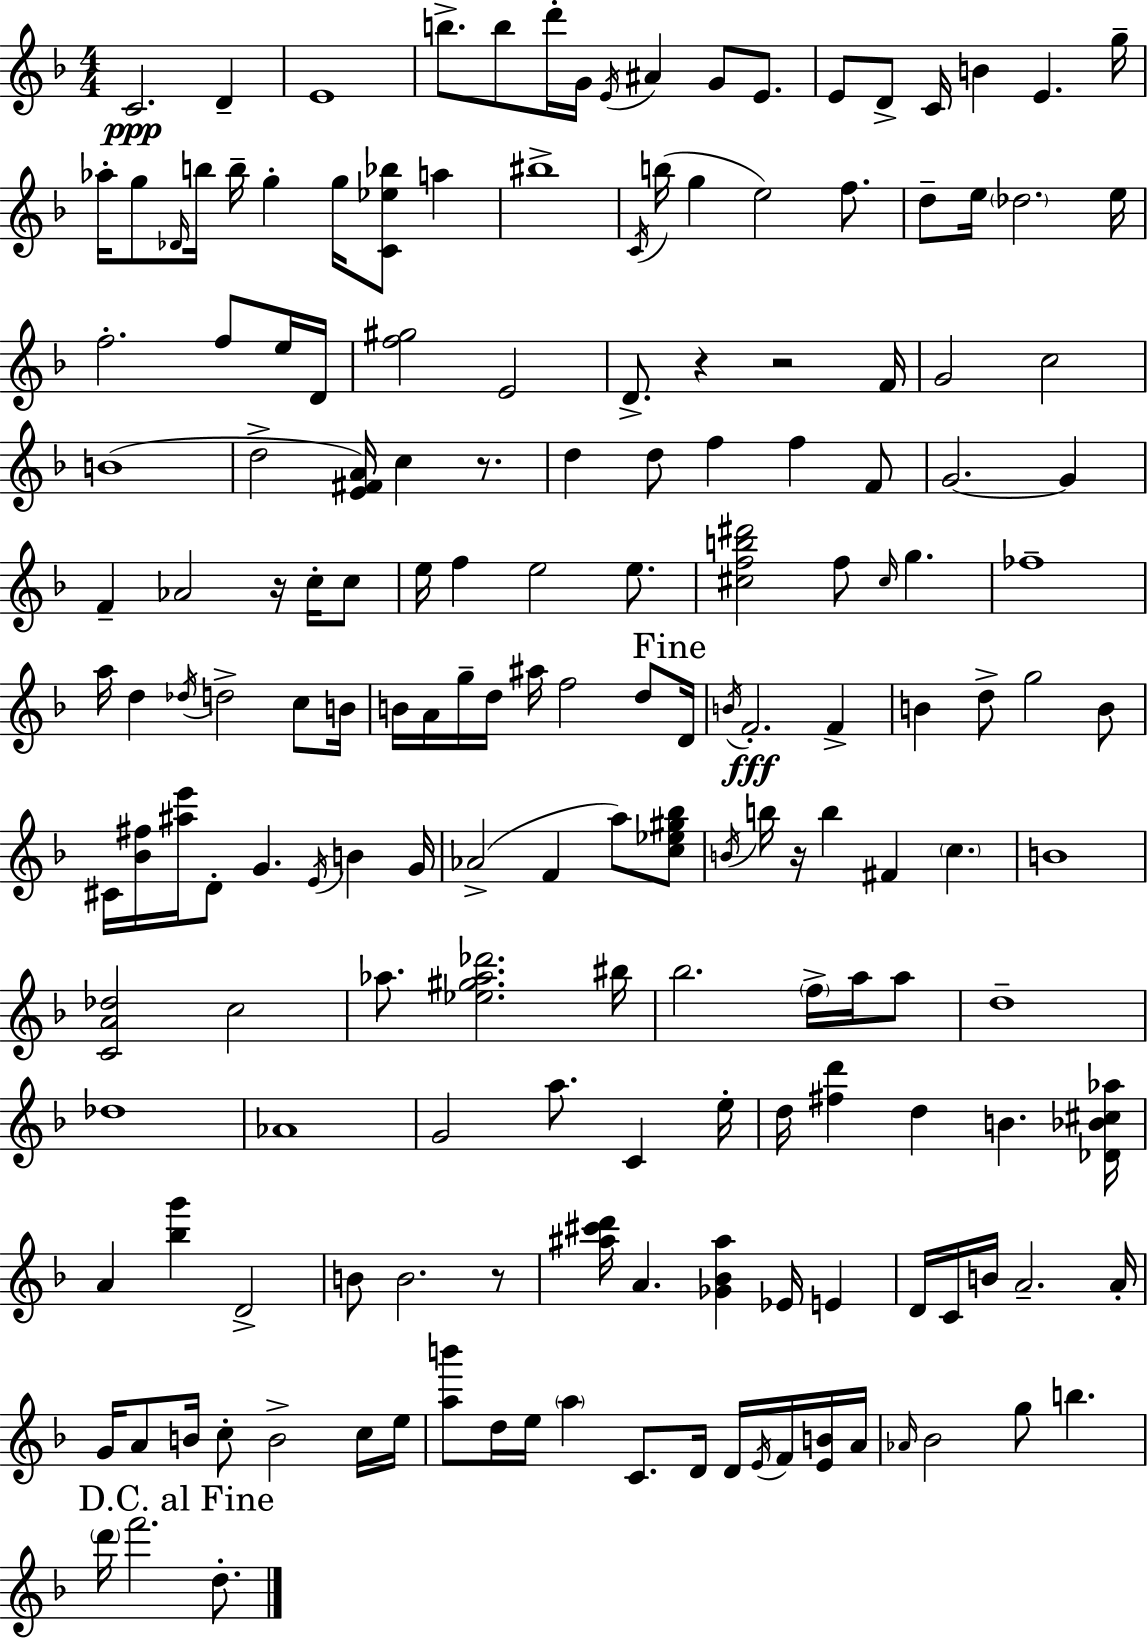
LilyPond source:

{
  \clef treble
  \numericTimeSignature
  \time 4/4
  \key f \major
  c'2.\ppp d'4-- | e'1 | b''8.-> b''8 d'''16-. g'16 \acciaccatura { e'16 } ais'4 g'8 e'8. | e'8 d'8-> c'16 b'4 e'4. g''16-- | \break aes''16-. g''8 \grace { des'16 } b''16 b''16-- g''4-. g''16 <c' ees'' bes''>8 a''4 | bis''1-> | \acciaccatura { c'16 }( b''16 g''4 e''2) f''8. | d''8-- e''16 \parenthesize des''2. e''16 | \break f''2.-. f''8 e''16 d'16 | <f'' gis''>2 e'2 | d'8.-> r4 r2 f'16 | g'2 c''2 | \break b'1( | d''2-> <e' fis' a'>16) c''4 r8. | d''4 d''8 f''4 f''4 f'8 | g'2.~ g'4 | \break f'4-- aes'2 r16 c''16-. c''8 | e''16 f''4 e''2 e''8. | <cis'' f'' b'' dis'''>2 f''8 \grace { cis''16 } g''4. | fes''1-- | \break a''16 d''4 \acciaccatura { des''16 } d''2-> c''8 b'16 | b'16 a'16 g''16-- d''16 ais''16 f''2 d''8 d'16 | \once \override Score.RehearsalMark.break-visibility = #begin-of-line-invisible \once \override Score.RehearsalMark.self-alignment-X = #RIGHT \mark "Fine" \acciaccatura { b'16 }\fff f'2.-. f'4-> | b'4 d''8-> g''2 b'8 | \break cis'16 <bes' fis''>16 <ais'' e'''>16 d'8-. g'4. \acciaccatura { e'16 } b'4 g'16 | aes'2->( f'4 a''8) <c'' ees'' gis'' bes''>8 | \acciaccatura { b'16 } b''16 r16 b''4 fis'4 \parenthesize c''4. | b'1 | \break <c' a' des''>2 c''2 | aes''8. <ees'' gis'' aes'' des'''>2. bis''16 | bes''2. \parenthesize f''16-> a''16 a''8 | d''1-- | \break des''1 | aes'1 | g'2 a''8. c'4 e''16-. | d''16 <fis'' d'''>4 d''4 b'4. <des' bes' cis'' aes''>16 | \break a'4 <bes'' g'''>4 d'2-> | b'8 b'2. r8 | <ais'' cis''' d'''>16 a'4. <ges' bes' ais''>4 ees'16 e'4 | d'16 c'16 b'16 a'2.-- a'16-. | \break g'16 a'8 b'16 c''8-. b'2-> c''16 e''16 | <a'' b'''>8 d''16 e''16 \parenthesize a''4 c'8. d'16 d'16 \acciaccatura { e'16 } f'16 <e' b'>16 a'16 | \grace { aes'16 } bes'2 g''8 b''4. | \parenthesize d'''16 f'''2. d''8.-. | \break \once \override Score.RehearsalMark.break-visibility = #begin-of-line-invisible \once \override Score.RehearsalMark.self-alignment-X = #RIGHT \mark "D.C. al Fine" \bar "|."
}